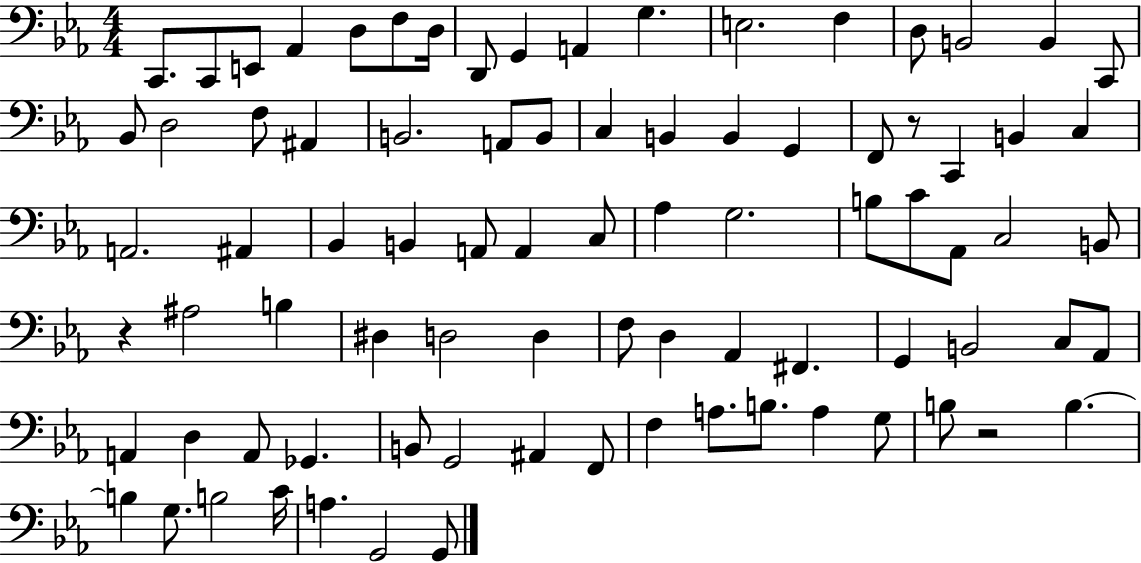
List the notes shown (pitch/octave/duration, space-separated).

C2/e. C2/e E2/e Ab2/q D3/e F3/e D3/s D2/e G2/q A2/q G3/q. E3/h. F3/q D3/e B2/h B2/q C2/e Bb2/e D3/h F3/e A#2/q B2/h. A2/e B2/e C3/q B2/q B2/q G2/q F2/e R/e C2/q B2/q C3/q A2/h. A#2/q Bb2/q B2/q A2/e A2/q C3/e Ab3/q G3/h. B3/e C4/e Ab2/e C3/h B2/e R/q A#3/h B3/q D#3/q D3/h D3/q F3/e D3/q Ab2/q F#2/q. G2/q B2/h C3/e Ab2/e A2/q D3/q A2/e Gb2/q. B2/e G2/h A#2/q F2/e F3/q A3/e. B3/e. A3/q G3/e B3/e R/h B3/q. B3/q G3/e. B3/h C4/s A3/q. G2/h G2/e